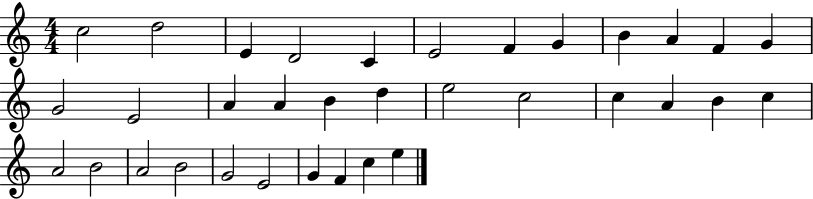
X:1
T:
M:4/4
L:1/8
K:C
c4 d4 | E2 D4 C2 | E4 F2 G2 | B2 A2 F2 G2 |
G4 E4 | A2 A2 B2 d2 | e4 c4 | c2 A2 B2 c2 |
A4 B4 | A4 B4 | G4 E4 | G2 F2 c2 e2 |]